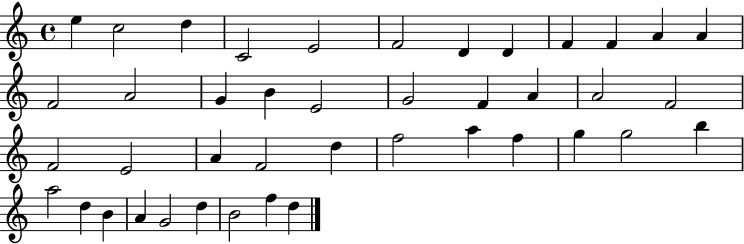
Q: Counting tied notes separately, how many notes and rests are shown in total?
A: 42